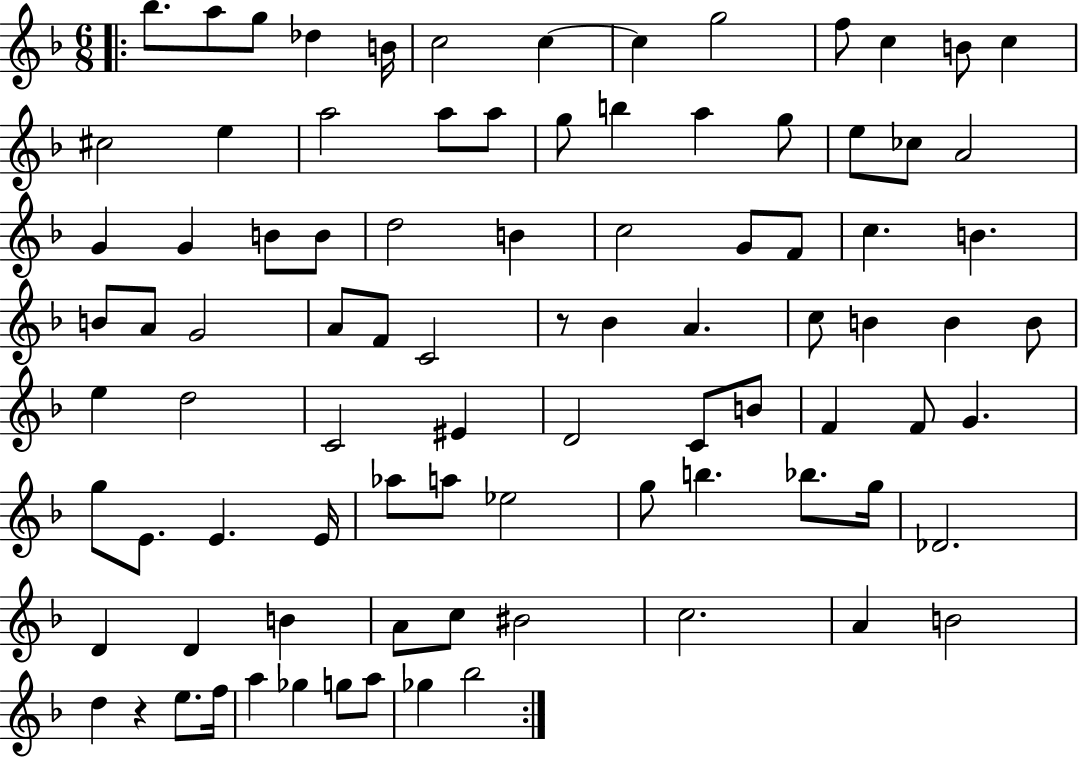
Bb5/e. A5/e G5/e Db5/q B4/s C5/h C5/q C5/q G5/h F5/e C5/q B4/e C5/q C#5/h E5/q A5/h A5/e A5/e G5/e B5/q A5/q G5/e E5/e Cb5/e A4/h G4/q G4/q B4/e B4/e D5/h B4/q C5/h G4/e F4/e C5/q. B4/q. B4/e A4/e G4/h A4/e F4/e C4/h R/e Bb4/q A4/q. C5/e B4/q B4/q B4/e E5/q D5/h C4/h E#4/q D4/h C4/e B4/e F4/q F4/e G4/q. G5/e E4/e. E4/q. E4/s Ab5/e A5/e Eb5/h G5/e B5/q. Bb5/e. G5/s Db4/h. D4/q D4/q B4/q A4/e C5/e B#4/h C5/h. A4/q B4/h D5/q R/q E5/e. F5/s A5/q Gb5/q G5/e A5/e Gb5/q Bb5/h